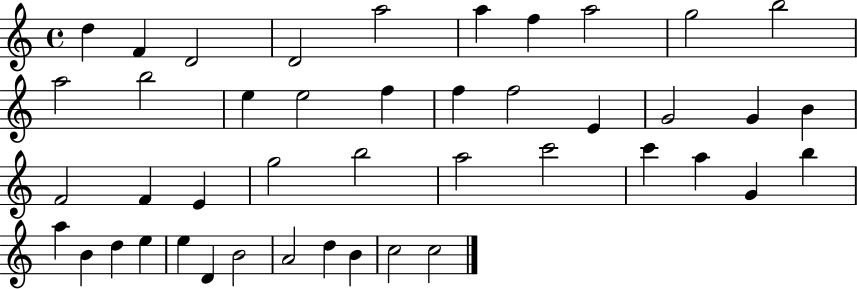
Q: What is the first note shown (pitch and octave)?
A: D5